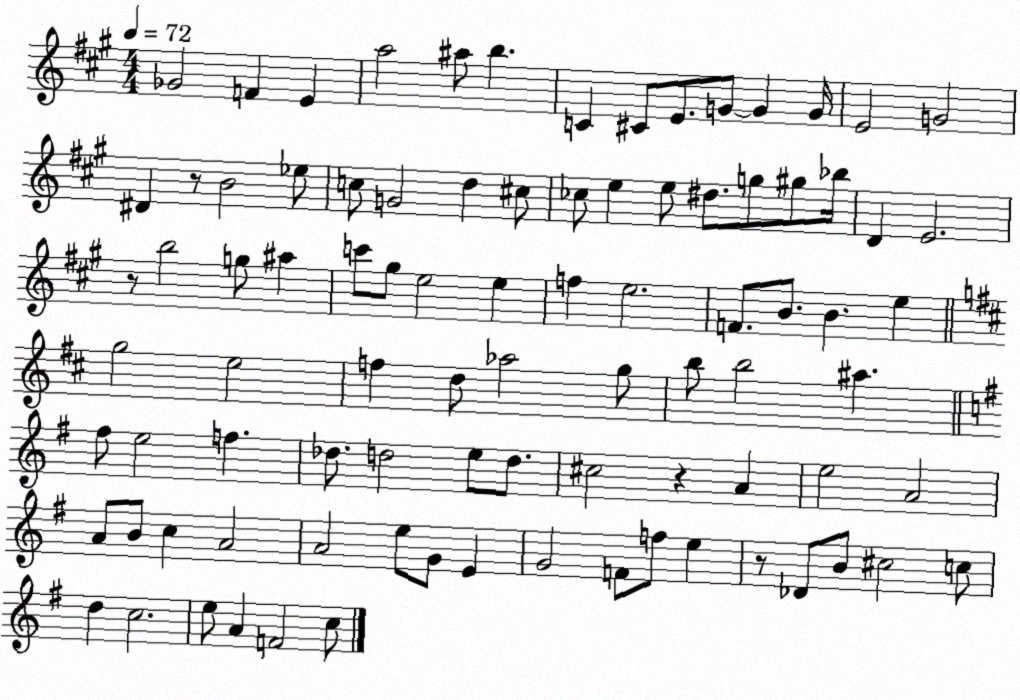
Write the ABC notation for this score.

X:1
T:
M:4/4
L:1/8
Q:1/4=72
K:A
_G4 =F2 E2 | a4 ^a b3 | =C2 ^C E3/2 =G- =G2 =G/2 | E4 =G4 |
^D2 z B4 _e | =c =G4 d2 ^c | _c e2 e ^d3/2 =g ^g _b/2 | D2 E6 |
z b4 =g ^a2 | =c' g e4 e2 | =f2 e6 | =F3/2 B3/2 B3 e2 ||
K:D
g4 e4 | =f2 d _a4 g | b b4 ^a3 ||
K:G
f e4 =f3 | _d3/2 =d4 e =d3/2 | ^c4 z2 A2 | e4 A4 |
A B c2 A4 | A4 e G E2 | G4 =F =f e2 | z _D B ^c4 =c |
d2 c6 | e A2 =F4 c |]